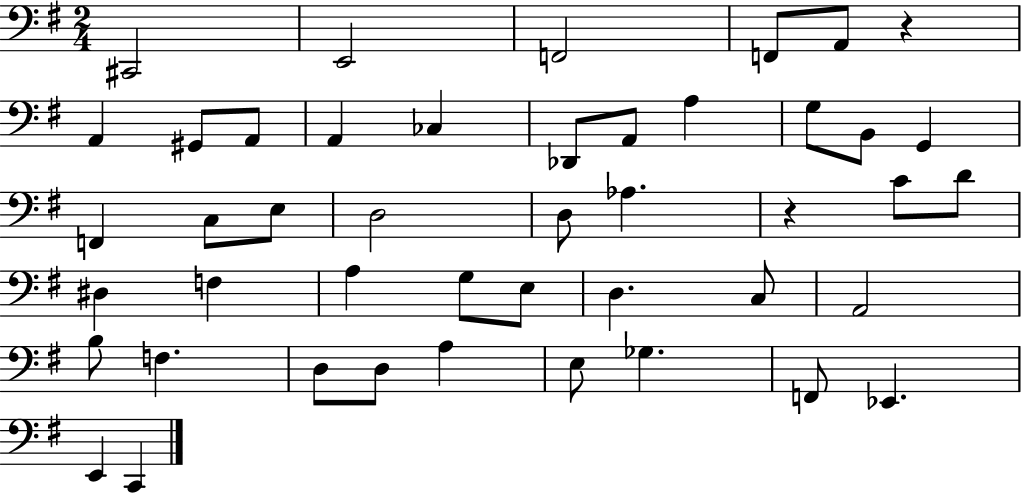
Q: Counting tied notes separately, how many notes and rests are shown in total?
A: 45